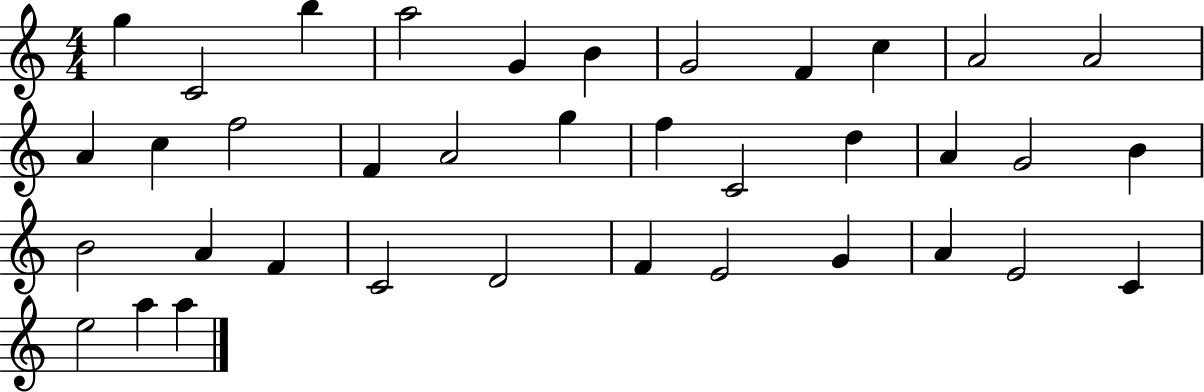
G5/q C4/h B5/q A5/h G4/q B4/q G4/h F4/q C5/q A4/h A4/h A4/q C5/q F5/h F4/q A4/h G5/q F5/q C4/h D5/q A4/q G4/h B4/q B4/h A4/q F4/q C4/h D4/h F4/q E4/h G4/q A4/q E4/h C4/q E5/h A5/q A5/q